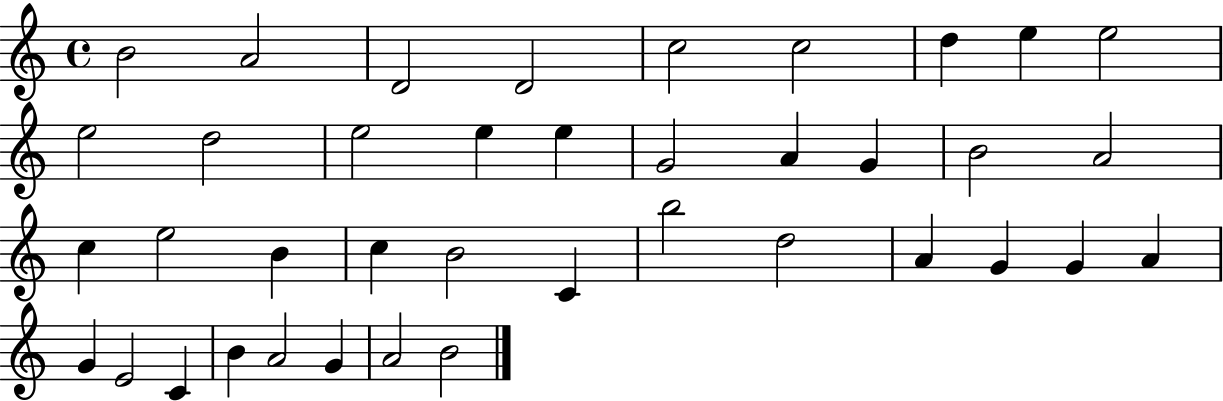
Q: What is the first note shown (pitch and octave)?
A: B4